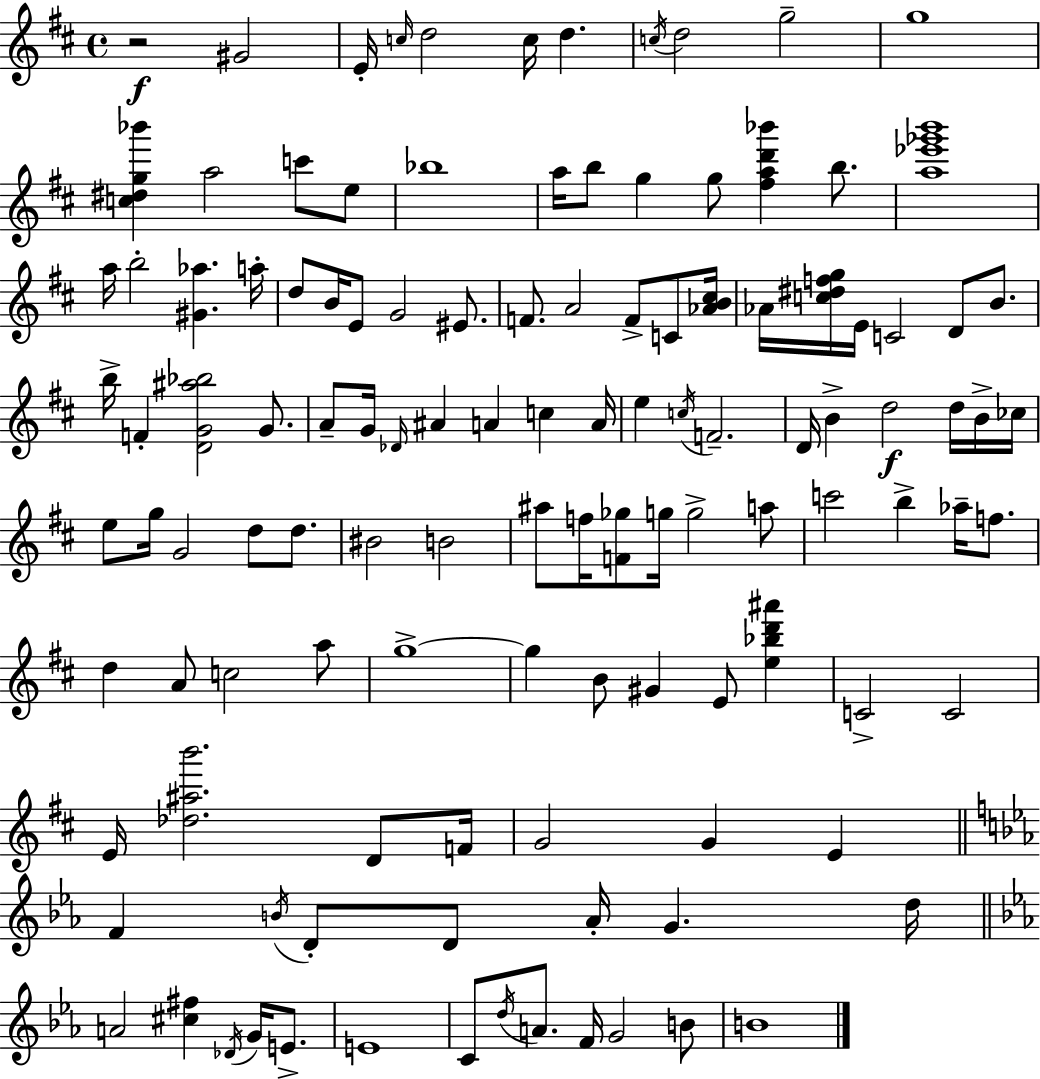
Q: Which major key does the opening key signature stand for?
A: D major